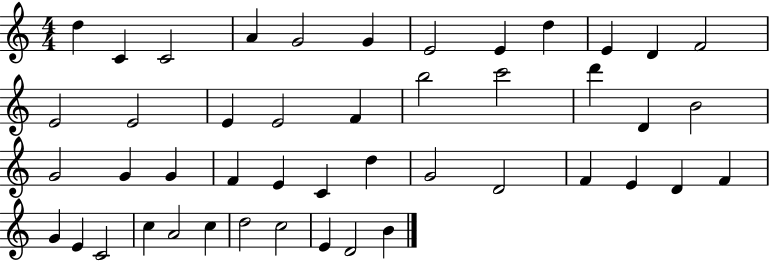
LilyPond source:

{
  \clef treble
  \numericTimeSignature
  \time 4/4
  \key c \major
  d''4 c'4 c'2 | a'4 g'2 g'4 | e'2 e'4 d''4 | e'4 d'4 f'2 | \break e'2 e'2 | e'4 e'2 f'4 | b''2 c'''2 | d'''4 d'4 b'2 | \break g'2 g'4 g'4 | f'4 e'4 c'4 d''4 | g'2 d'2 | f'4 e'4 d'4 f'4 | \break g'4 e'4 c'2 | c''4 a'2 c''4 | d''2 c''2 | e'4 d'2 b'4 | \break \bar "|."
}